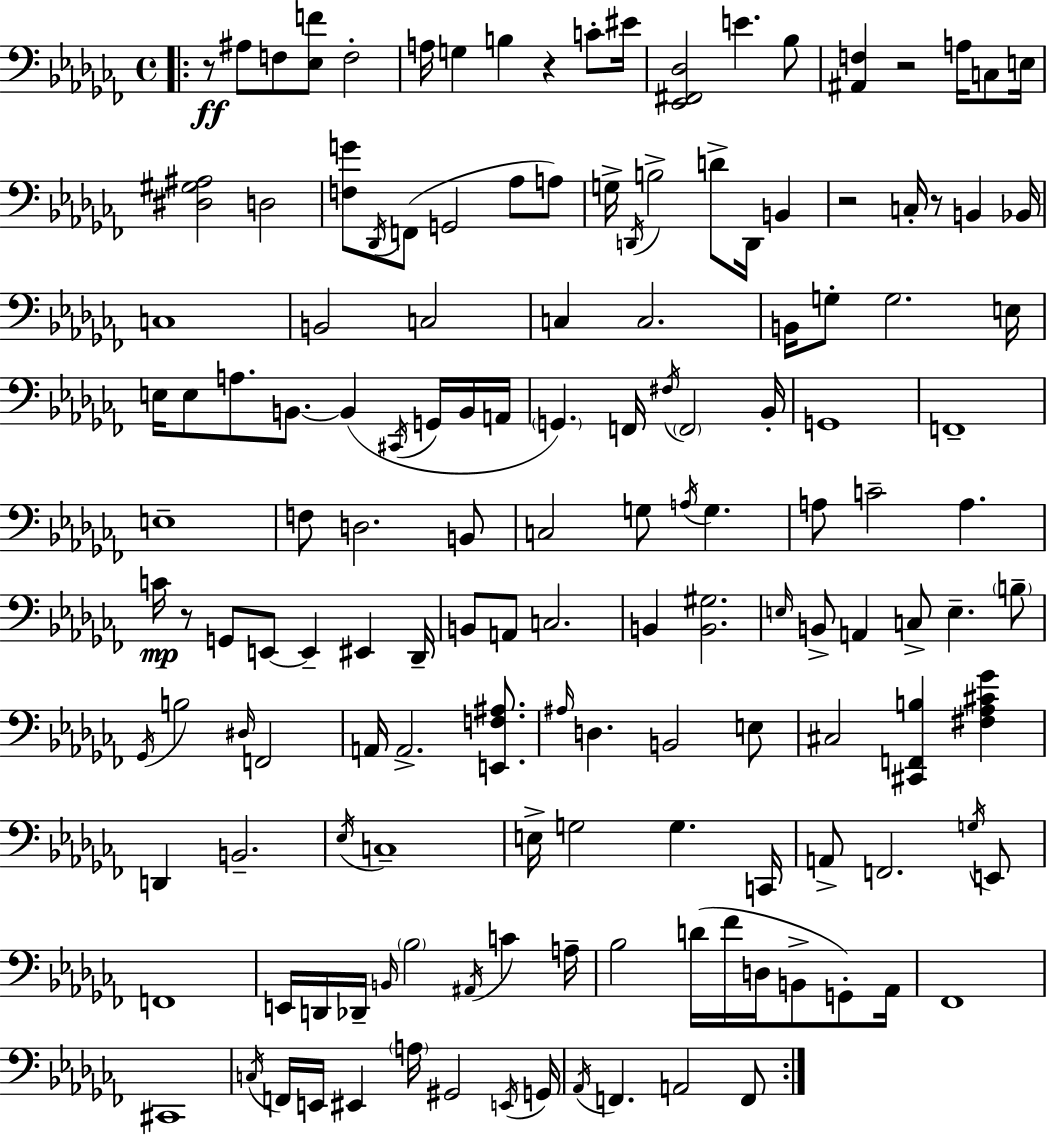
{
  \clef bass
  \time 4/4
  \defaultTimeSignature
  \key aes \minor
  \repeat volta 2 { \bar ".|:" r8\ff ais8 f8 <ees f'>8 f2-. | a16 g4 b4 r4 c'8-. eis'16 | <ees, fis, des>2 e'4. bes8 | <ais, f>4 r2 a16 c8 e16 | \break <dis gis ais>2 d2 | <f g'>8 \acciaccatura { des,16 }( f,8 g,2 aes8 a8) | g16-> \acciaccatura { d,16 } b2-> d'8-> d,16 b,4 | r2 c16-. r8 b,4 bes,16 | \break c1 | b,2 c2 | c4 c2. | b,16 g8-. g2. e16 | \break e16 e8 a8. b,8.~ b,4( \acciaccatura { cis,16 } g,16 b,16 a,16 | \parenthesize g,4.) f,16 \acciaccatura { fis16 } \parenthesize f,2 bes,16-. | g,1 | f,1-- | \break e1-- | f8 d2. b,8 | c2 g8 \acciaccatura { a16 } g4. | a8 c'2-- a4. | \break c'16\mp r8 g,8 e,8~ e,4-- eis,4 des,16-- | b,8 a,8 c2. | b,4 <b, gis>2. | \grace { e16 } b,8-> a,4 c8-> e4.-- \parenthesize b8-- | \break \acciaccatura { ges,16 } b2 \grace { dis16 } f,2 | a,16 a,2.-> <e, f ais>8. | \grace { ais16 } d4. b,2 e8 | cis2 <cis, f, b>4 <fis aes cis' ges'>4 | \break d,4 b,2.-- | \acciaccatura { ees16 } c1-- | e16-> g2 g4. c,16 | a,8-> f,2. \acciaccatura { g16 } e,8 | \break f,1 | e,16 d,16 des,16-- \grace { b,16 } \parenthesize bes2 \acciaccatura { ais,16 } c'4 a16-- | bes2 d'16( fes'16 d16 b,8-> g,8-.) aes,16 | fes,1 | \break cis,1 | \acciaccatura { c16 } f,16 e,16 eis,4 \parenthesize a16 gis,2 \acciaccatura { e,16 } g,16 | \acciaccatura { aes,16 } f,4. a,2 f,8 | }
}